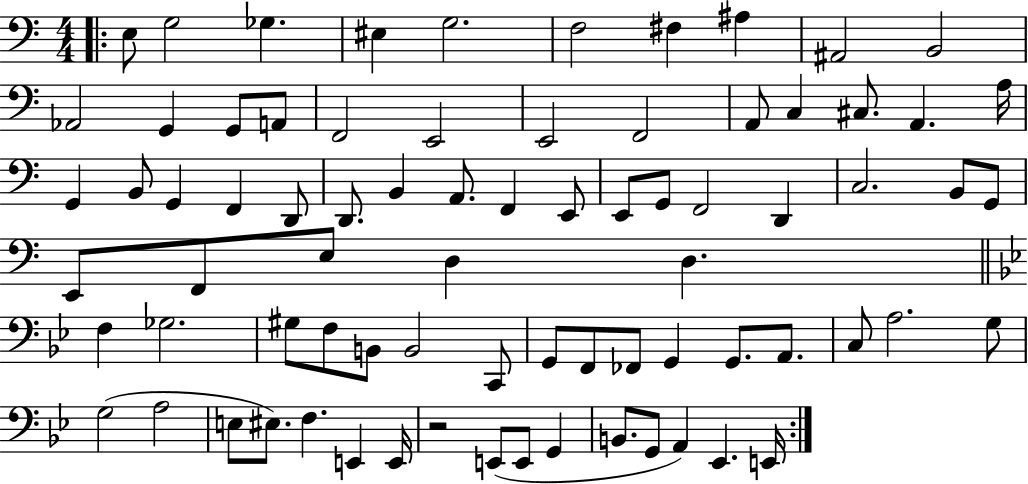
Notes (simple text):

E3/e G3/h Gb3/q. E#3/q G3/h. F3/h F#3/q A#3/q A#2/h B2/h Ab2/h G2/q G2/e A2/e F2/h E2/h E2/h F2/h A2/e C3/q C#3/e. A2/q. A3/s G2/q B2/e G2/q F2/q D2/e D2/e. B2/q A2/e. F2/q E2/e E2/e G2/e F2/h D2/q C3/h. B2/e G2/e E2/e F2/e E3/e D3/q D3/q. F3/q Gb3/h. G#3/e F3/e B2/e B2/h C2/e G2/e F2/e Fb2/e G2/q G2/e. A2/e. C3/e A3/h. G3/e G3/h A3/h E3/e E#3/e. F3/q. E2/q E2/s R/h E2/e E2/e G2/q B2/e. G2/e A2/q Eb2/q. E2/s